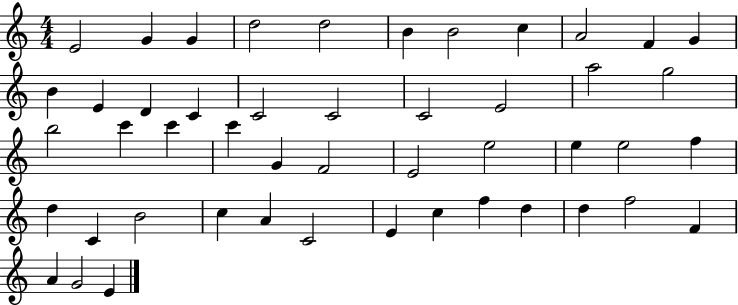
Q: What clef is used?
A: treble